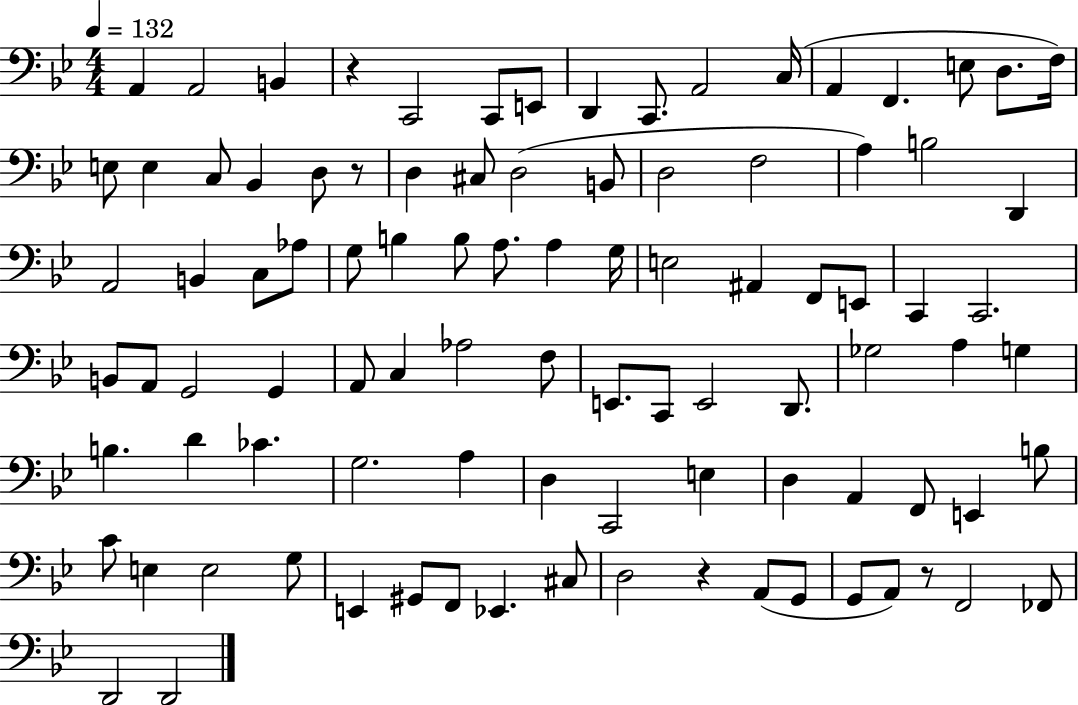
A2/q A2/h B2/q R/q C2/h C2/e E2/e D2/q C2/e. A2/h C3/s A2/q F2/q. E3/e D3/e. F3/s E3/e E3/q C3/e Bb2/q D3/e R/e D3/q C#3/e D3/h B2/e D3/h F3/h A3/q B3/h D2/q A2/h B2/q C3/e Ab3/e G3/e B3/q B3/e A3/e. A3/q G3/s E3/h A#2/q F2/e E2/e C2/q C2/h. B2/e A2/e G2/h G2/q A2/e C3/q Ab3/h F3/e E2/e. C2/e E2/h D2/e. Gb3/h A3/q G3/q B3/q. D4/q Cb4/q. G3/h. A3/q D3/q C2/h E3/q D3/q A2/q F2/e E2/q B3/e C4/e E3/q E3/h G3/e E2/q G#2/e F2/e Eb2/q. C#3/e D3/h R/q A2/e G2/e G2/e A2/e R/e F2/h Fb2/e D2/h D2/h